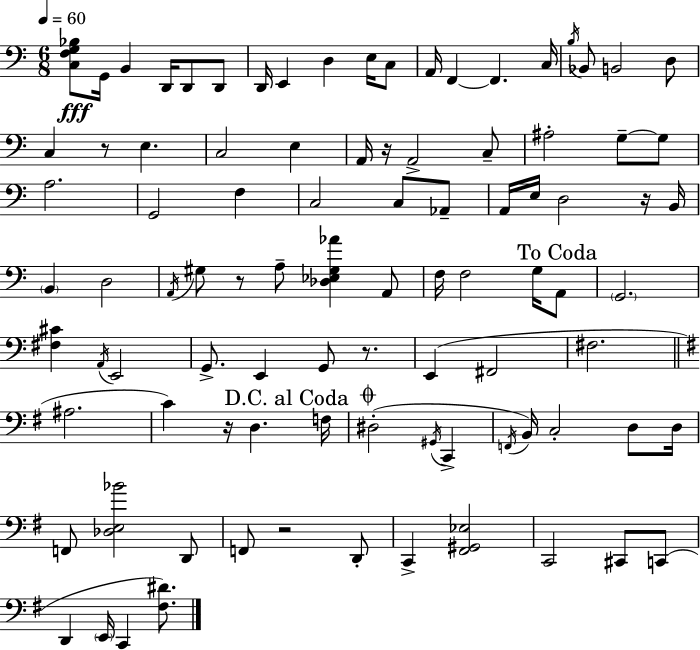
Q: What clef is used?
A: bass